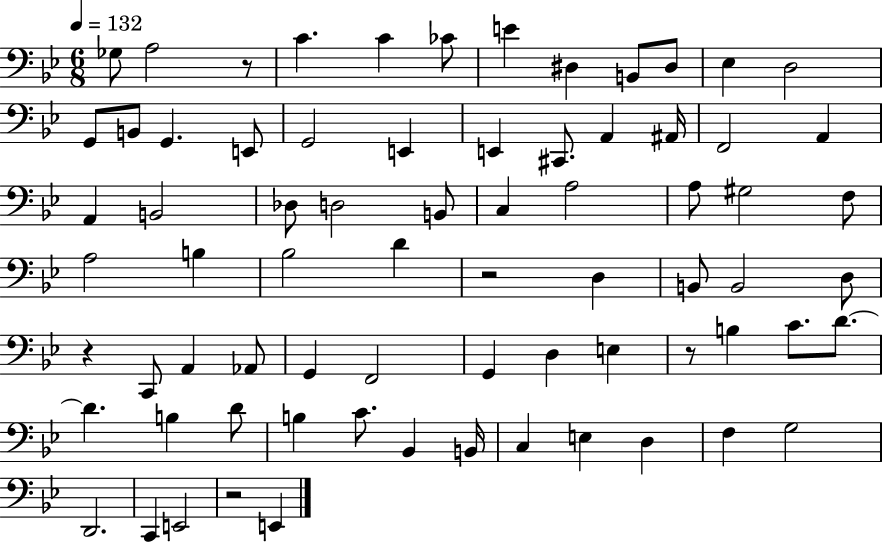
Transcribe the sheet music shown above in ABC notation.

X:1
T:
M:6/8
L:1/8
Q:1/4=132
K:Bb clef=bass
_G, A,4 z | C3 C2 _C | =E2 ^D,2 =B,, ^D, | E,2 D,4 |
G,, =B,, G,,3 =E,, | G,,4 =E,,2 | =E,,2 ^C,,3/2 A,,2 ^A,,/2 | F,,4 A,,2 |
A,,2 =B,,4 | _D, =D,4 =B,, | C,2 A,4 | A, ^G,4 F, |
A,4 =B,2 | B,4 D2 | z4 D,2 | =B,, =B,,4 D, |
z2 C,, A,,2 _A,, | G,,2 F,,4 | G,,2 D,2 =E,2 | z =B,2 C3/2 D3/2- |
D3 =B,2 D | =B,2 C3/2 _B,,2 =B,,/2 | C,2 =E,2 D,2 | F,2 G,4 |
D,,6 | C,,2 =E,,4 | z4 =E,,2 |]